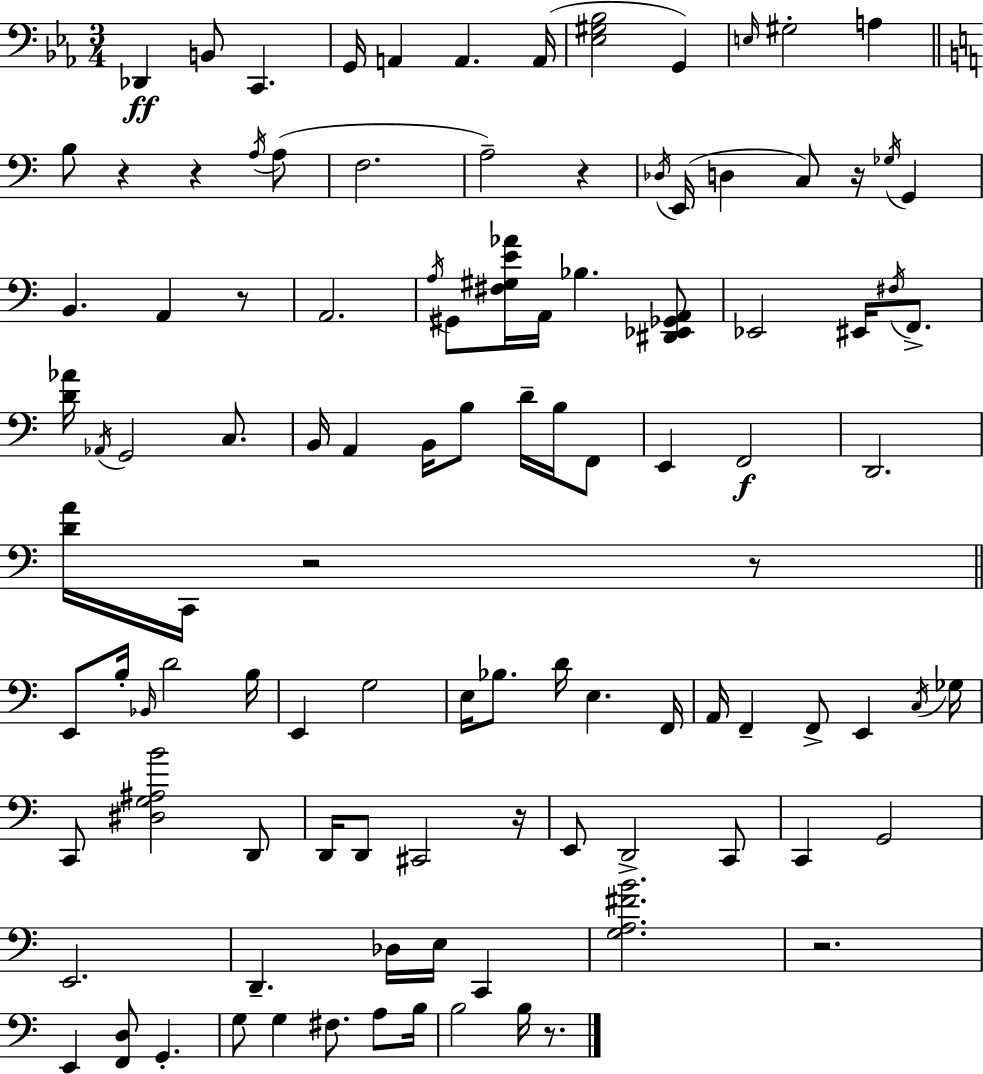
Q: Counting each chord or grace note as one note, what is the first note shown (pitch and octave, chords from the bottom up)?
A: Db2